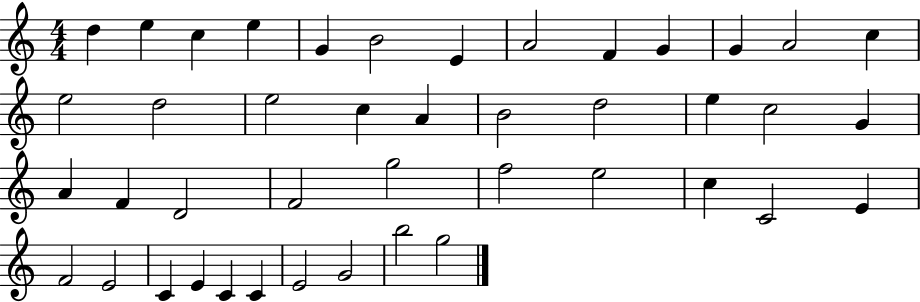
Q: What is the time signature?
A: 4/4